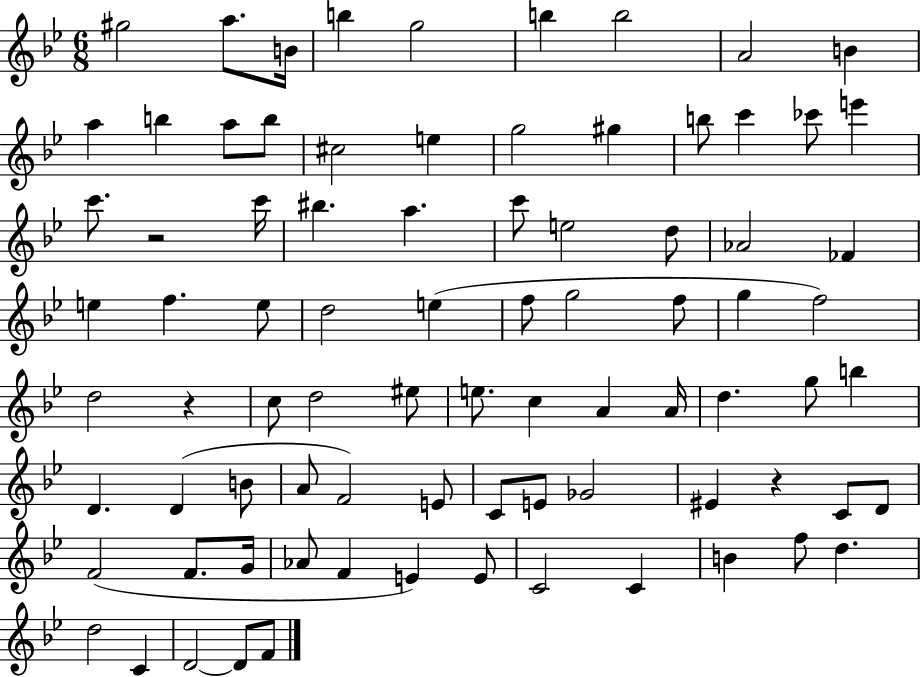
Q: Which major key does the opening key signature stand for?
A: Bb major